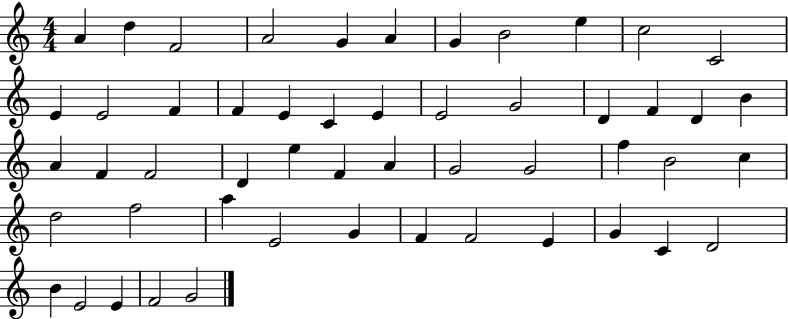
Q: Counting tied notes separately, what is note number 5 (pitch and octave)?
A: G4